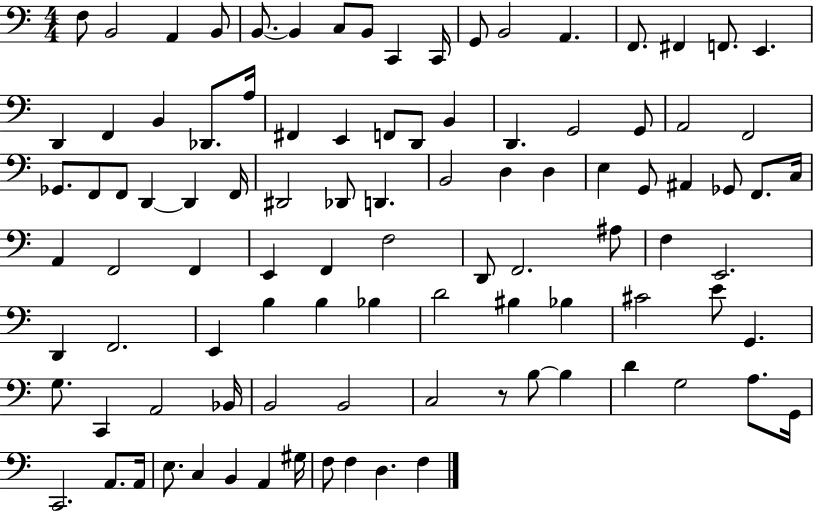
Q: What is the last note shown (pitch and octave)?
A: F3